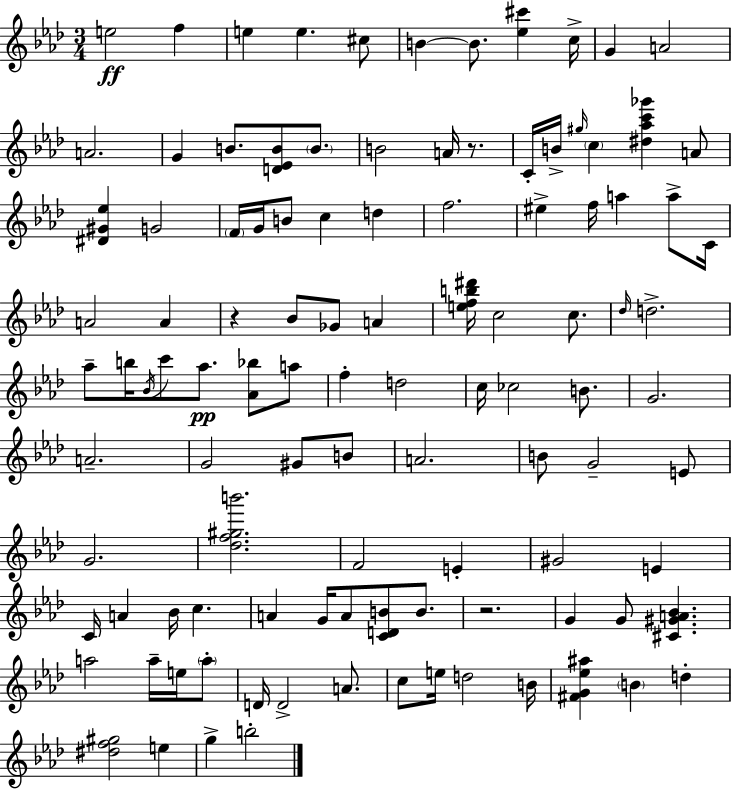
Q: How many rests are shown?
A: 3